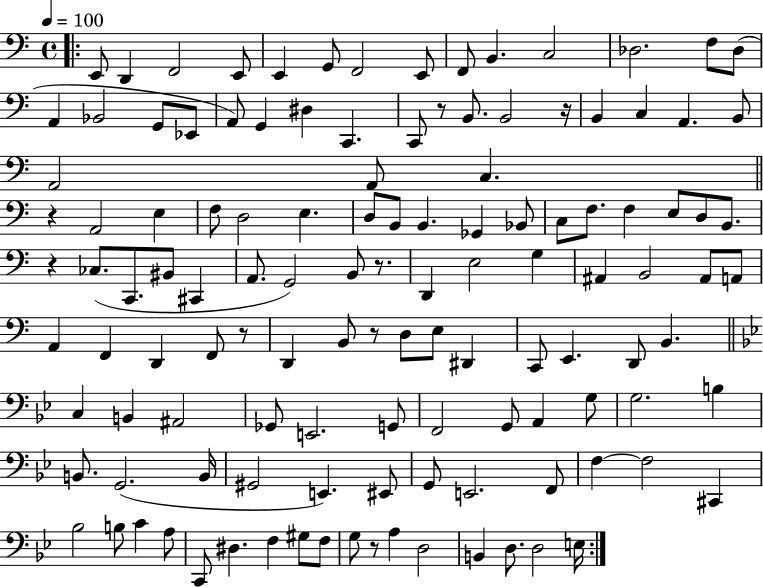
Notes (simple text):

E2/e D2/q F2/h E2/e E2/q G2/e F2/h E2/e F2/e B2/q. C3/h Db3/h. F3/e Db3/e A2/q Bb2/h G2/e Eb2/e A2/e G2/q D#3/q C2/q. C2/e R/e B2/e. B2/h R/s B2/q C3/q A2/q. B2/e A2/h A2/e C3/q. R/q A2/h E3/q F3/e D3/h E3/q. D3/e B2/e B2/q. Gb2/q Bb2/e C3/e F3/e. F3/q E3/e D3/e B2/e. R/q Cb3/e. C2/e. B#2/e C#2/q A2/e. G2/h B2/e R/e. D2/q E3/h G3/q A#2/q B2/h A#2/e A2/e A2/q F2/q D2/q F2/e R/e D2/q B2/e R/e D3/e E3/e D#2/q C2/e E2/q. D2/e B2/q. C3/q B2/q A#2/h Gb2/e E2/h. G2/e F2/h G2/e A2/q G3/e G3/h. B3/q B2/e. G2/h. B2/s G#2/h E2/q. E#2/e G2/e E2/h. F2/e F3/q F3/h C#2/q Bb3/h B3/e C4/q A3/e C2/e D#3/q. F3/q G#3/e F3/e G3/e R/e A3/q D3/h B2/q D3/e. D3/h E3/s